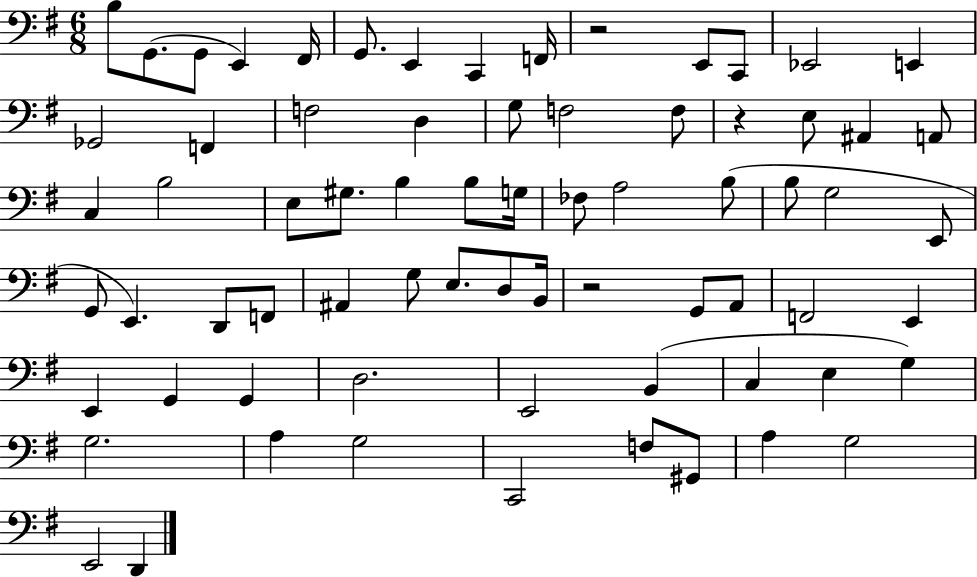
{
  \clef bass
  \numericTimeSignature
  \time 6/8
  \key g \major
  b8 g,8.( g,8 e,4) fis,16 | g,8. e,4 c,4 f,16 | r2 e,8 c,8 | ees,2 e,4 | \break ges,2 f,4 | f2 d4 | g8 f2 f8 | r4 e8 ais,4 a,8 | \break c4 b2 | e8 gis8. b4 b8 g16 | fes8 a2 b8( | b8 g2 e,8 | \break g,8 e,4.) d,8 f,8 | ais,4 g8 e8. d8 b,16 | r2 g,8 a,8 | f,2 e,4 | \break e,4 g,4 g,4 | d2. | e,2 b,4( | c4 e4 g4) | \break g2. | a4 g2 | c,2 f8 gis,8 | a4 g2 | \break e,2 d,4 | \bar "|."
}